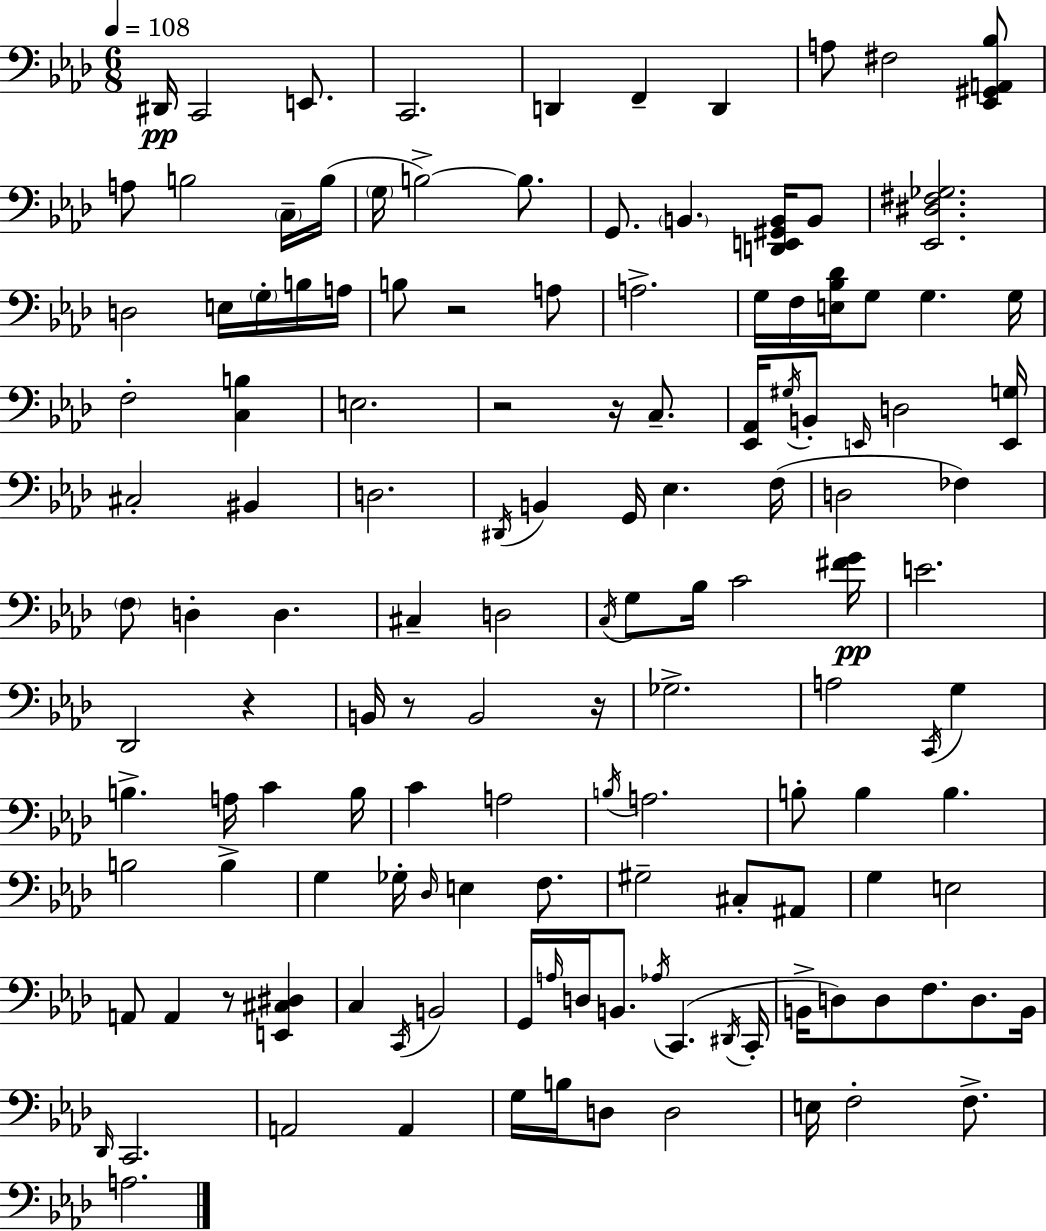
{
  \clef bass
  \numericTimeSignature
  \time 6/8
  \key f \minor
  \tempo 4 = 108
  dis,16\pp c,2 e,8. | c,2. | d,4 f,4-- d,4 | a8 fis2 <ees, gis, a, bes>8 | \break a8 b2 \parenthesize c16-- b16( | \parenthesize g16 b2->~) b8. | g,8. \parenthesize b,4. <d, e, gis, b,>16 b,8 | <ees, dis fis ges>2. | \break d2 e16 \parenthesize g16-. b16 a16 | b8 r2 a8 | a2.-> | g16 f16 <e bes des'>16 g8 g4. g16 | \break f2-. <c b>4 | e2. | r2 r16 c8.-- | <ees, aes,>16 \acciaccatura { gis16 } b,8-. \grace { e,16 } d2 <e, g>16 | \break cis2-. bis,4 | d2. | \acciaccatura { dis,16 } b,4 g,16 ees4. f16( | d2 fes4) | \break \parenthesize f8 d4-. d4. | cis4-- d2 | \acciaccatura { c16 } g8 bes16 c'2 <fis' g'>16\pp | e'2. | \break des,2 r4 | b,16 r8 b,2 r16 | ges2.-> | a2 \acciaccatura { c,16 } g4 | \break b4.-> a16 c'4 b16 | c'4 a2 | \acciaccatura { b16 } a2. | b8-. b4 b4. | \break b2 b4-> | g4 ges16-. \grace { des16 } e4 f8. | gis2-- cis8-. ais,8 | g4 e2 | \break a,8 a,4 r8 <e, cis dis>4 | c4 \acciaccatura { c,16 } b,2 | g,16 \grace { a16 } d16 b,8. \acciaccatura { aes16 } c,4.( \acciaccatura { dis,16 } c,16-. | b,16-> d8) d8 f8. d8. b,16 | \break \grace { des,16 } c,2. | a,2 a,4 | g16 b16 d8 d2 | e16 f2-. f8.-> | \break a2. | \bar "|."
}